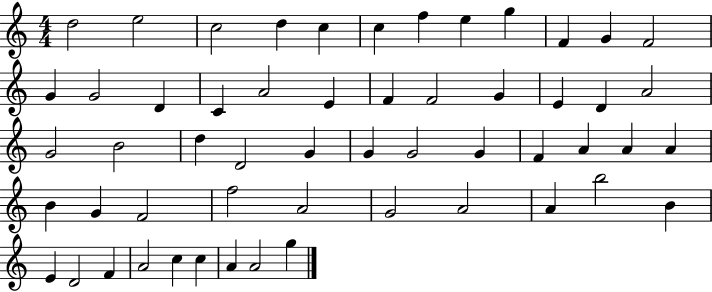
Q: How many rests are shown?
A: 0